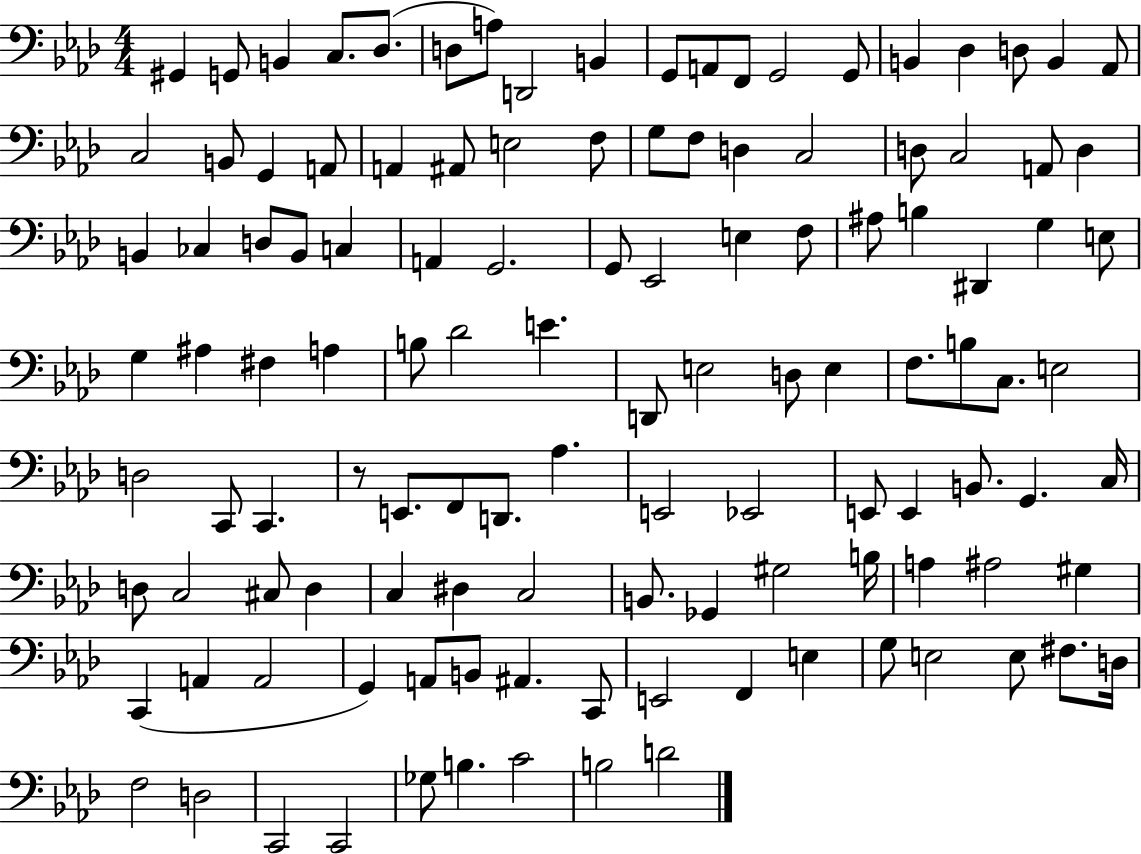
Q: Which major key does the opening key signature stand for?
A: Ab major